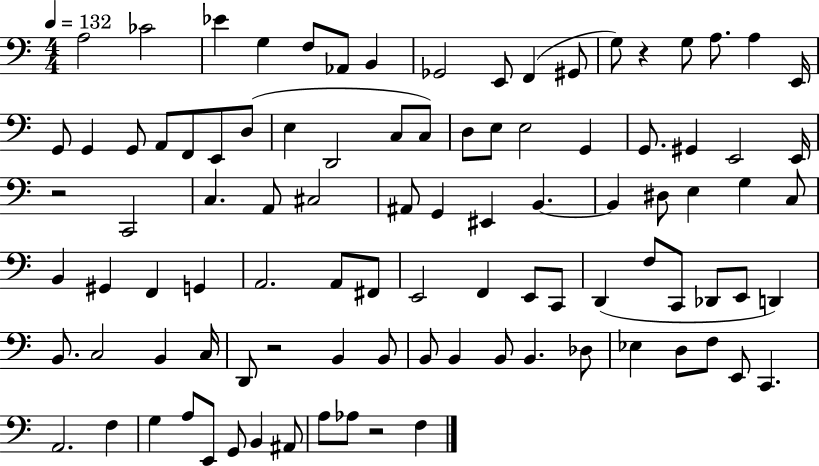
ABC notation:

X:1
T:
M:4/4
L:1/8
Q:1/4=132
K:C clef=bass
A,4 _C4 | _E2 G,2 F, _A,, B,,2 | _G,,4 E,, (F,,2 ^G,, | G,) z2 G, A,3/2 A,2 E,,/2 |
G,, G,,2 G,, A,, F,, E,, (D, | E,2 D,,4 C, C,) | D, E, E,4 G,,2 | G,,3/2 ^G,,2 E,,4 E,,/2 |
z4 C,,4 | C,3 A,, ^C,4 | ^A,, G,,2 ^E,,2 B,,3- | B,,2 ^D, E,2 G,2 C, |
B,,2 ^G,,2 F,,2 =G,,2 | A,,6 A,, ^F,, | E,,4 F,,2 E,, C,, | (D,,2 F, C,, _D,, E,, =D,,2) |
B,,3/2 C,4 B,,2 C,/2 | D,, z4 B,,2 B,, | B,, B,,2 B,, B,,3 _D, | _E,2 D, F, =E,, C,,3 |
A,,6 F,2 | G,2 A, E,, G,, B,,2 ^A,, | A, _A, z4 F,2 |]